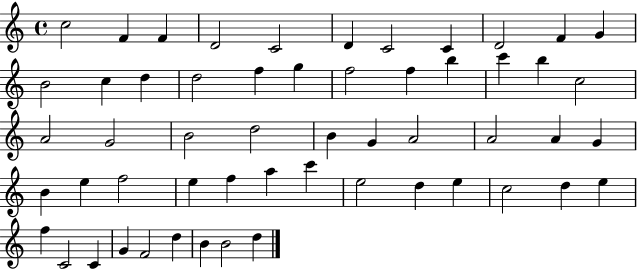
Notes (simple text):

C5/h F4/q F4/q D4/h C4/h D4/q C4/h C4/q D4/h F4/q G4/q B4/h C5/q D5/q D5/h F5/q G5/q F5/h F5/q B5/q C6/q B5/q C5/h A4/h G4/h B4/h D5/h B4/q G4/q A4/h A4/h A4/q G4/q B4/q E5/q F5/h E5/q F5/q A5/q C6/q E5/h D5/q E5/q C5/h D5/q E5/q F5/q C4/h C4/q G4/q F4/h D5/q B4/q B4/h D5/q